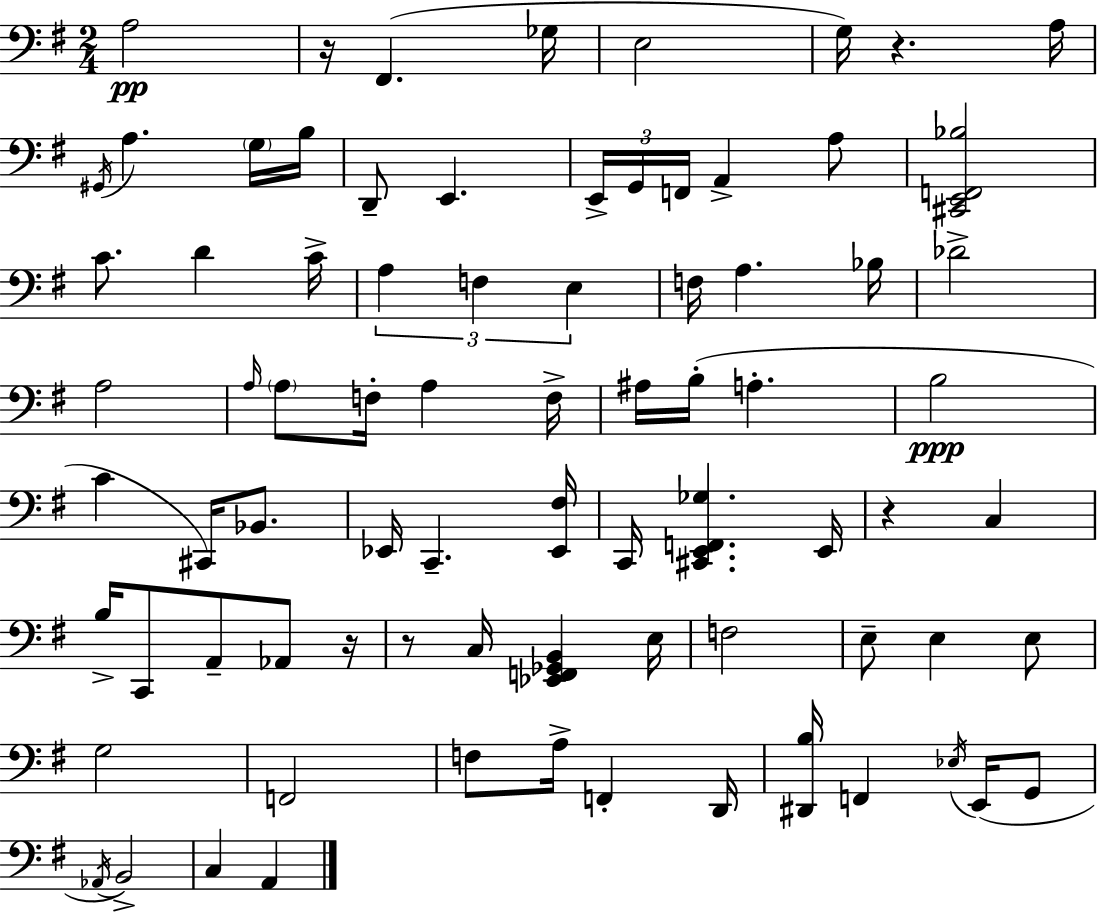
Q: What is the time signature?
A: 2/4